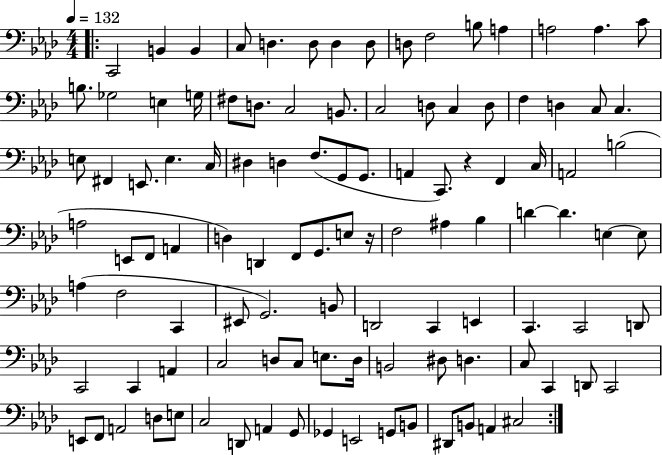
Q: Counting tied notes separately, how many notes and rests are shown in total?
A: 109